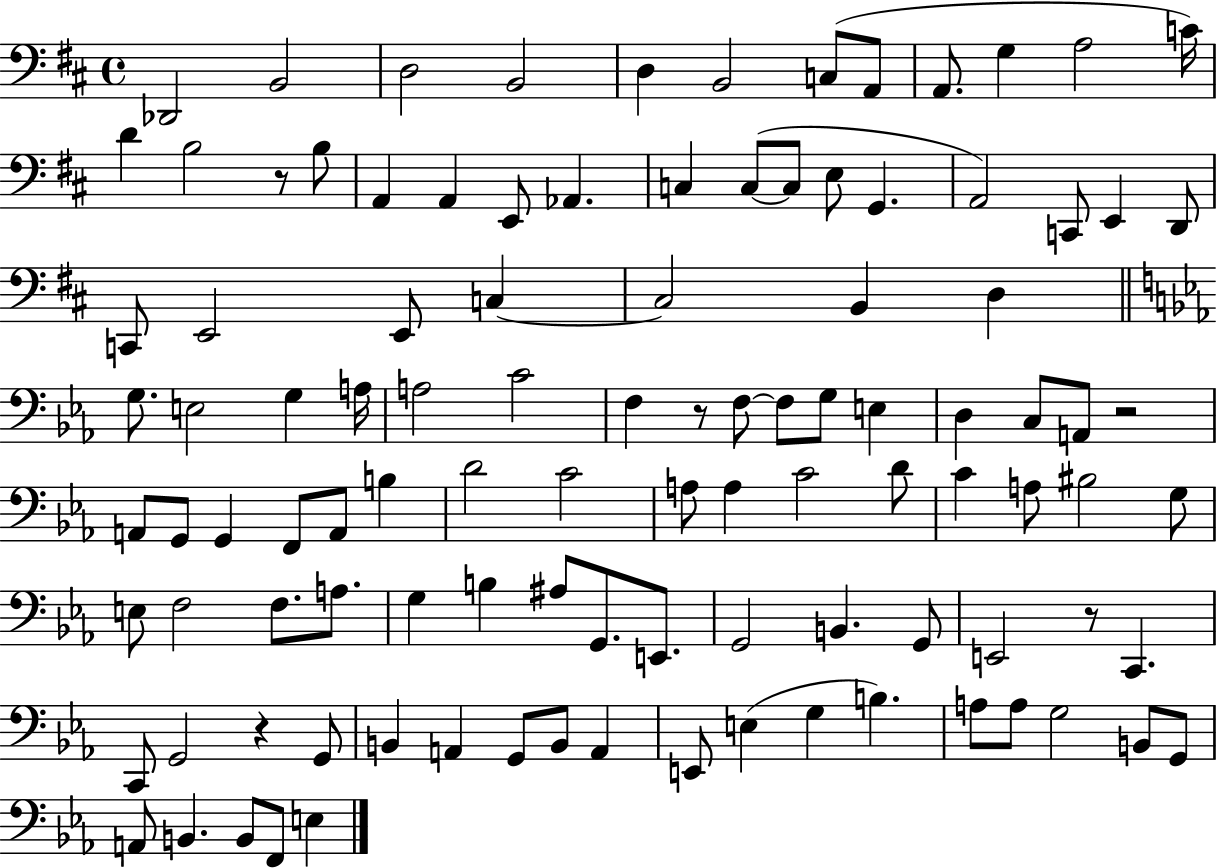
X:1
T:
M:C
L:1/8
K:D clef=bass
_D,,4 B,,4 | D,4 B,,4 | D,2 B,,4 (=C, A,, | A,,3/2 G,2 A,4 =C/2) |
D2 B,4 z B, | A,,2 A,,2 E,, _A,,3 | =C,2 (=C,- =C, E, G,,3 | A,,4) =C,, E,,2 D,, |
=C,, E,,4 E,, =C,2- | =C,4 B,,2 D,2 ||
K:Cm clef=bass
G,3/2 =E,4 G,2 =A,/2 | =A,4 C4 | F,2 z F,- F, G, =E,2 | D,2 C, =A,, z4 |
=A,, G,, G,,2 F,, =A,, =B,2 | D4 C4 | =A, =A,2 C4 D | C2 =A, ^B,4 G, |
=E, F,4 F,3/2 =A,3/2 | G,2 =B,2 ^A, G,,3/2 =E,,3/2 | G,,4 =B,,3 G,, | =E,,4 z C,,3 |
C,, G,,4 z2 G,, | =B,,2 =A,,2 G,, =B,, =A,,2 | =E,, (=E,2 G,2 =B,3) | =A, =A, G,4 =B,, G,, |
=A,, =B,,3 =B,, F,, =E,2 |]